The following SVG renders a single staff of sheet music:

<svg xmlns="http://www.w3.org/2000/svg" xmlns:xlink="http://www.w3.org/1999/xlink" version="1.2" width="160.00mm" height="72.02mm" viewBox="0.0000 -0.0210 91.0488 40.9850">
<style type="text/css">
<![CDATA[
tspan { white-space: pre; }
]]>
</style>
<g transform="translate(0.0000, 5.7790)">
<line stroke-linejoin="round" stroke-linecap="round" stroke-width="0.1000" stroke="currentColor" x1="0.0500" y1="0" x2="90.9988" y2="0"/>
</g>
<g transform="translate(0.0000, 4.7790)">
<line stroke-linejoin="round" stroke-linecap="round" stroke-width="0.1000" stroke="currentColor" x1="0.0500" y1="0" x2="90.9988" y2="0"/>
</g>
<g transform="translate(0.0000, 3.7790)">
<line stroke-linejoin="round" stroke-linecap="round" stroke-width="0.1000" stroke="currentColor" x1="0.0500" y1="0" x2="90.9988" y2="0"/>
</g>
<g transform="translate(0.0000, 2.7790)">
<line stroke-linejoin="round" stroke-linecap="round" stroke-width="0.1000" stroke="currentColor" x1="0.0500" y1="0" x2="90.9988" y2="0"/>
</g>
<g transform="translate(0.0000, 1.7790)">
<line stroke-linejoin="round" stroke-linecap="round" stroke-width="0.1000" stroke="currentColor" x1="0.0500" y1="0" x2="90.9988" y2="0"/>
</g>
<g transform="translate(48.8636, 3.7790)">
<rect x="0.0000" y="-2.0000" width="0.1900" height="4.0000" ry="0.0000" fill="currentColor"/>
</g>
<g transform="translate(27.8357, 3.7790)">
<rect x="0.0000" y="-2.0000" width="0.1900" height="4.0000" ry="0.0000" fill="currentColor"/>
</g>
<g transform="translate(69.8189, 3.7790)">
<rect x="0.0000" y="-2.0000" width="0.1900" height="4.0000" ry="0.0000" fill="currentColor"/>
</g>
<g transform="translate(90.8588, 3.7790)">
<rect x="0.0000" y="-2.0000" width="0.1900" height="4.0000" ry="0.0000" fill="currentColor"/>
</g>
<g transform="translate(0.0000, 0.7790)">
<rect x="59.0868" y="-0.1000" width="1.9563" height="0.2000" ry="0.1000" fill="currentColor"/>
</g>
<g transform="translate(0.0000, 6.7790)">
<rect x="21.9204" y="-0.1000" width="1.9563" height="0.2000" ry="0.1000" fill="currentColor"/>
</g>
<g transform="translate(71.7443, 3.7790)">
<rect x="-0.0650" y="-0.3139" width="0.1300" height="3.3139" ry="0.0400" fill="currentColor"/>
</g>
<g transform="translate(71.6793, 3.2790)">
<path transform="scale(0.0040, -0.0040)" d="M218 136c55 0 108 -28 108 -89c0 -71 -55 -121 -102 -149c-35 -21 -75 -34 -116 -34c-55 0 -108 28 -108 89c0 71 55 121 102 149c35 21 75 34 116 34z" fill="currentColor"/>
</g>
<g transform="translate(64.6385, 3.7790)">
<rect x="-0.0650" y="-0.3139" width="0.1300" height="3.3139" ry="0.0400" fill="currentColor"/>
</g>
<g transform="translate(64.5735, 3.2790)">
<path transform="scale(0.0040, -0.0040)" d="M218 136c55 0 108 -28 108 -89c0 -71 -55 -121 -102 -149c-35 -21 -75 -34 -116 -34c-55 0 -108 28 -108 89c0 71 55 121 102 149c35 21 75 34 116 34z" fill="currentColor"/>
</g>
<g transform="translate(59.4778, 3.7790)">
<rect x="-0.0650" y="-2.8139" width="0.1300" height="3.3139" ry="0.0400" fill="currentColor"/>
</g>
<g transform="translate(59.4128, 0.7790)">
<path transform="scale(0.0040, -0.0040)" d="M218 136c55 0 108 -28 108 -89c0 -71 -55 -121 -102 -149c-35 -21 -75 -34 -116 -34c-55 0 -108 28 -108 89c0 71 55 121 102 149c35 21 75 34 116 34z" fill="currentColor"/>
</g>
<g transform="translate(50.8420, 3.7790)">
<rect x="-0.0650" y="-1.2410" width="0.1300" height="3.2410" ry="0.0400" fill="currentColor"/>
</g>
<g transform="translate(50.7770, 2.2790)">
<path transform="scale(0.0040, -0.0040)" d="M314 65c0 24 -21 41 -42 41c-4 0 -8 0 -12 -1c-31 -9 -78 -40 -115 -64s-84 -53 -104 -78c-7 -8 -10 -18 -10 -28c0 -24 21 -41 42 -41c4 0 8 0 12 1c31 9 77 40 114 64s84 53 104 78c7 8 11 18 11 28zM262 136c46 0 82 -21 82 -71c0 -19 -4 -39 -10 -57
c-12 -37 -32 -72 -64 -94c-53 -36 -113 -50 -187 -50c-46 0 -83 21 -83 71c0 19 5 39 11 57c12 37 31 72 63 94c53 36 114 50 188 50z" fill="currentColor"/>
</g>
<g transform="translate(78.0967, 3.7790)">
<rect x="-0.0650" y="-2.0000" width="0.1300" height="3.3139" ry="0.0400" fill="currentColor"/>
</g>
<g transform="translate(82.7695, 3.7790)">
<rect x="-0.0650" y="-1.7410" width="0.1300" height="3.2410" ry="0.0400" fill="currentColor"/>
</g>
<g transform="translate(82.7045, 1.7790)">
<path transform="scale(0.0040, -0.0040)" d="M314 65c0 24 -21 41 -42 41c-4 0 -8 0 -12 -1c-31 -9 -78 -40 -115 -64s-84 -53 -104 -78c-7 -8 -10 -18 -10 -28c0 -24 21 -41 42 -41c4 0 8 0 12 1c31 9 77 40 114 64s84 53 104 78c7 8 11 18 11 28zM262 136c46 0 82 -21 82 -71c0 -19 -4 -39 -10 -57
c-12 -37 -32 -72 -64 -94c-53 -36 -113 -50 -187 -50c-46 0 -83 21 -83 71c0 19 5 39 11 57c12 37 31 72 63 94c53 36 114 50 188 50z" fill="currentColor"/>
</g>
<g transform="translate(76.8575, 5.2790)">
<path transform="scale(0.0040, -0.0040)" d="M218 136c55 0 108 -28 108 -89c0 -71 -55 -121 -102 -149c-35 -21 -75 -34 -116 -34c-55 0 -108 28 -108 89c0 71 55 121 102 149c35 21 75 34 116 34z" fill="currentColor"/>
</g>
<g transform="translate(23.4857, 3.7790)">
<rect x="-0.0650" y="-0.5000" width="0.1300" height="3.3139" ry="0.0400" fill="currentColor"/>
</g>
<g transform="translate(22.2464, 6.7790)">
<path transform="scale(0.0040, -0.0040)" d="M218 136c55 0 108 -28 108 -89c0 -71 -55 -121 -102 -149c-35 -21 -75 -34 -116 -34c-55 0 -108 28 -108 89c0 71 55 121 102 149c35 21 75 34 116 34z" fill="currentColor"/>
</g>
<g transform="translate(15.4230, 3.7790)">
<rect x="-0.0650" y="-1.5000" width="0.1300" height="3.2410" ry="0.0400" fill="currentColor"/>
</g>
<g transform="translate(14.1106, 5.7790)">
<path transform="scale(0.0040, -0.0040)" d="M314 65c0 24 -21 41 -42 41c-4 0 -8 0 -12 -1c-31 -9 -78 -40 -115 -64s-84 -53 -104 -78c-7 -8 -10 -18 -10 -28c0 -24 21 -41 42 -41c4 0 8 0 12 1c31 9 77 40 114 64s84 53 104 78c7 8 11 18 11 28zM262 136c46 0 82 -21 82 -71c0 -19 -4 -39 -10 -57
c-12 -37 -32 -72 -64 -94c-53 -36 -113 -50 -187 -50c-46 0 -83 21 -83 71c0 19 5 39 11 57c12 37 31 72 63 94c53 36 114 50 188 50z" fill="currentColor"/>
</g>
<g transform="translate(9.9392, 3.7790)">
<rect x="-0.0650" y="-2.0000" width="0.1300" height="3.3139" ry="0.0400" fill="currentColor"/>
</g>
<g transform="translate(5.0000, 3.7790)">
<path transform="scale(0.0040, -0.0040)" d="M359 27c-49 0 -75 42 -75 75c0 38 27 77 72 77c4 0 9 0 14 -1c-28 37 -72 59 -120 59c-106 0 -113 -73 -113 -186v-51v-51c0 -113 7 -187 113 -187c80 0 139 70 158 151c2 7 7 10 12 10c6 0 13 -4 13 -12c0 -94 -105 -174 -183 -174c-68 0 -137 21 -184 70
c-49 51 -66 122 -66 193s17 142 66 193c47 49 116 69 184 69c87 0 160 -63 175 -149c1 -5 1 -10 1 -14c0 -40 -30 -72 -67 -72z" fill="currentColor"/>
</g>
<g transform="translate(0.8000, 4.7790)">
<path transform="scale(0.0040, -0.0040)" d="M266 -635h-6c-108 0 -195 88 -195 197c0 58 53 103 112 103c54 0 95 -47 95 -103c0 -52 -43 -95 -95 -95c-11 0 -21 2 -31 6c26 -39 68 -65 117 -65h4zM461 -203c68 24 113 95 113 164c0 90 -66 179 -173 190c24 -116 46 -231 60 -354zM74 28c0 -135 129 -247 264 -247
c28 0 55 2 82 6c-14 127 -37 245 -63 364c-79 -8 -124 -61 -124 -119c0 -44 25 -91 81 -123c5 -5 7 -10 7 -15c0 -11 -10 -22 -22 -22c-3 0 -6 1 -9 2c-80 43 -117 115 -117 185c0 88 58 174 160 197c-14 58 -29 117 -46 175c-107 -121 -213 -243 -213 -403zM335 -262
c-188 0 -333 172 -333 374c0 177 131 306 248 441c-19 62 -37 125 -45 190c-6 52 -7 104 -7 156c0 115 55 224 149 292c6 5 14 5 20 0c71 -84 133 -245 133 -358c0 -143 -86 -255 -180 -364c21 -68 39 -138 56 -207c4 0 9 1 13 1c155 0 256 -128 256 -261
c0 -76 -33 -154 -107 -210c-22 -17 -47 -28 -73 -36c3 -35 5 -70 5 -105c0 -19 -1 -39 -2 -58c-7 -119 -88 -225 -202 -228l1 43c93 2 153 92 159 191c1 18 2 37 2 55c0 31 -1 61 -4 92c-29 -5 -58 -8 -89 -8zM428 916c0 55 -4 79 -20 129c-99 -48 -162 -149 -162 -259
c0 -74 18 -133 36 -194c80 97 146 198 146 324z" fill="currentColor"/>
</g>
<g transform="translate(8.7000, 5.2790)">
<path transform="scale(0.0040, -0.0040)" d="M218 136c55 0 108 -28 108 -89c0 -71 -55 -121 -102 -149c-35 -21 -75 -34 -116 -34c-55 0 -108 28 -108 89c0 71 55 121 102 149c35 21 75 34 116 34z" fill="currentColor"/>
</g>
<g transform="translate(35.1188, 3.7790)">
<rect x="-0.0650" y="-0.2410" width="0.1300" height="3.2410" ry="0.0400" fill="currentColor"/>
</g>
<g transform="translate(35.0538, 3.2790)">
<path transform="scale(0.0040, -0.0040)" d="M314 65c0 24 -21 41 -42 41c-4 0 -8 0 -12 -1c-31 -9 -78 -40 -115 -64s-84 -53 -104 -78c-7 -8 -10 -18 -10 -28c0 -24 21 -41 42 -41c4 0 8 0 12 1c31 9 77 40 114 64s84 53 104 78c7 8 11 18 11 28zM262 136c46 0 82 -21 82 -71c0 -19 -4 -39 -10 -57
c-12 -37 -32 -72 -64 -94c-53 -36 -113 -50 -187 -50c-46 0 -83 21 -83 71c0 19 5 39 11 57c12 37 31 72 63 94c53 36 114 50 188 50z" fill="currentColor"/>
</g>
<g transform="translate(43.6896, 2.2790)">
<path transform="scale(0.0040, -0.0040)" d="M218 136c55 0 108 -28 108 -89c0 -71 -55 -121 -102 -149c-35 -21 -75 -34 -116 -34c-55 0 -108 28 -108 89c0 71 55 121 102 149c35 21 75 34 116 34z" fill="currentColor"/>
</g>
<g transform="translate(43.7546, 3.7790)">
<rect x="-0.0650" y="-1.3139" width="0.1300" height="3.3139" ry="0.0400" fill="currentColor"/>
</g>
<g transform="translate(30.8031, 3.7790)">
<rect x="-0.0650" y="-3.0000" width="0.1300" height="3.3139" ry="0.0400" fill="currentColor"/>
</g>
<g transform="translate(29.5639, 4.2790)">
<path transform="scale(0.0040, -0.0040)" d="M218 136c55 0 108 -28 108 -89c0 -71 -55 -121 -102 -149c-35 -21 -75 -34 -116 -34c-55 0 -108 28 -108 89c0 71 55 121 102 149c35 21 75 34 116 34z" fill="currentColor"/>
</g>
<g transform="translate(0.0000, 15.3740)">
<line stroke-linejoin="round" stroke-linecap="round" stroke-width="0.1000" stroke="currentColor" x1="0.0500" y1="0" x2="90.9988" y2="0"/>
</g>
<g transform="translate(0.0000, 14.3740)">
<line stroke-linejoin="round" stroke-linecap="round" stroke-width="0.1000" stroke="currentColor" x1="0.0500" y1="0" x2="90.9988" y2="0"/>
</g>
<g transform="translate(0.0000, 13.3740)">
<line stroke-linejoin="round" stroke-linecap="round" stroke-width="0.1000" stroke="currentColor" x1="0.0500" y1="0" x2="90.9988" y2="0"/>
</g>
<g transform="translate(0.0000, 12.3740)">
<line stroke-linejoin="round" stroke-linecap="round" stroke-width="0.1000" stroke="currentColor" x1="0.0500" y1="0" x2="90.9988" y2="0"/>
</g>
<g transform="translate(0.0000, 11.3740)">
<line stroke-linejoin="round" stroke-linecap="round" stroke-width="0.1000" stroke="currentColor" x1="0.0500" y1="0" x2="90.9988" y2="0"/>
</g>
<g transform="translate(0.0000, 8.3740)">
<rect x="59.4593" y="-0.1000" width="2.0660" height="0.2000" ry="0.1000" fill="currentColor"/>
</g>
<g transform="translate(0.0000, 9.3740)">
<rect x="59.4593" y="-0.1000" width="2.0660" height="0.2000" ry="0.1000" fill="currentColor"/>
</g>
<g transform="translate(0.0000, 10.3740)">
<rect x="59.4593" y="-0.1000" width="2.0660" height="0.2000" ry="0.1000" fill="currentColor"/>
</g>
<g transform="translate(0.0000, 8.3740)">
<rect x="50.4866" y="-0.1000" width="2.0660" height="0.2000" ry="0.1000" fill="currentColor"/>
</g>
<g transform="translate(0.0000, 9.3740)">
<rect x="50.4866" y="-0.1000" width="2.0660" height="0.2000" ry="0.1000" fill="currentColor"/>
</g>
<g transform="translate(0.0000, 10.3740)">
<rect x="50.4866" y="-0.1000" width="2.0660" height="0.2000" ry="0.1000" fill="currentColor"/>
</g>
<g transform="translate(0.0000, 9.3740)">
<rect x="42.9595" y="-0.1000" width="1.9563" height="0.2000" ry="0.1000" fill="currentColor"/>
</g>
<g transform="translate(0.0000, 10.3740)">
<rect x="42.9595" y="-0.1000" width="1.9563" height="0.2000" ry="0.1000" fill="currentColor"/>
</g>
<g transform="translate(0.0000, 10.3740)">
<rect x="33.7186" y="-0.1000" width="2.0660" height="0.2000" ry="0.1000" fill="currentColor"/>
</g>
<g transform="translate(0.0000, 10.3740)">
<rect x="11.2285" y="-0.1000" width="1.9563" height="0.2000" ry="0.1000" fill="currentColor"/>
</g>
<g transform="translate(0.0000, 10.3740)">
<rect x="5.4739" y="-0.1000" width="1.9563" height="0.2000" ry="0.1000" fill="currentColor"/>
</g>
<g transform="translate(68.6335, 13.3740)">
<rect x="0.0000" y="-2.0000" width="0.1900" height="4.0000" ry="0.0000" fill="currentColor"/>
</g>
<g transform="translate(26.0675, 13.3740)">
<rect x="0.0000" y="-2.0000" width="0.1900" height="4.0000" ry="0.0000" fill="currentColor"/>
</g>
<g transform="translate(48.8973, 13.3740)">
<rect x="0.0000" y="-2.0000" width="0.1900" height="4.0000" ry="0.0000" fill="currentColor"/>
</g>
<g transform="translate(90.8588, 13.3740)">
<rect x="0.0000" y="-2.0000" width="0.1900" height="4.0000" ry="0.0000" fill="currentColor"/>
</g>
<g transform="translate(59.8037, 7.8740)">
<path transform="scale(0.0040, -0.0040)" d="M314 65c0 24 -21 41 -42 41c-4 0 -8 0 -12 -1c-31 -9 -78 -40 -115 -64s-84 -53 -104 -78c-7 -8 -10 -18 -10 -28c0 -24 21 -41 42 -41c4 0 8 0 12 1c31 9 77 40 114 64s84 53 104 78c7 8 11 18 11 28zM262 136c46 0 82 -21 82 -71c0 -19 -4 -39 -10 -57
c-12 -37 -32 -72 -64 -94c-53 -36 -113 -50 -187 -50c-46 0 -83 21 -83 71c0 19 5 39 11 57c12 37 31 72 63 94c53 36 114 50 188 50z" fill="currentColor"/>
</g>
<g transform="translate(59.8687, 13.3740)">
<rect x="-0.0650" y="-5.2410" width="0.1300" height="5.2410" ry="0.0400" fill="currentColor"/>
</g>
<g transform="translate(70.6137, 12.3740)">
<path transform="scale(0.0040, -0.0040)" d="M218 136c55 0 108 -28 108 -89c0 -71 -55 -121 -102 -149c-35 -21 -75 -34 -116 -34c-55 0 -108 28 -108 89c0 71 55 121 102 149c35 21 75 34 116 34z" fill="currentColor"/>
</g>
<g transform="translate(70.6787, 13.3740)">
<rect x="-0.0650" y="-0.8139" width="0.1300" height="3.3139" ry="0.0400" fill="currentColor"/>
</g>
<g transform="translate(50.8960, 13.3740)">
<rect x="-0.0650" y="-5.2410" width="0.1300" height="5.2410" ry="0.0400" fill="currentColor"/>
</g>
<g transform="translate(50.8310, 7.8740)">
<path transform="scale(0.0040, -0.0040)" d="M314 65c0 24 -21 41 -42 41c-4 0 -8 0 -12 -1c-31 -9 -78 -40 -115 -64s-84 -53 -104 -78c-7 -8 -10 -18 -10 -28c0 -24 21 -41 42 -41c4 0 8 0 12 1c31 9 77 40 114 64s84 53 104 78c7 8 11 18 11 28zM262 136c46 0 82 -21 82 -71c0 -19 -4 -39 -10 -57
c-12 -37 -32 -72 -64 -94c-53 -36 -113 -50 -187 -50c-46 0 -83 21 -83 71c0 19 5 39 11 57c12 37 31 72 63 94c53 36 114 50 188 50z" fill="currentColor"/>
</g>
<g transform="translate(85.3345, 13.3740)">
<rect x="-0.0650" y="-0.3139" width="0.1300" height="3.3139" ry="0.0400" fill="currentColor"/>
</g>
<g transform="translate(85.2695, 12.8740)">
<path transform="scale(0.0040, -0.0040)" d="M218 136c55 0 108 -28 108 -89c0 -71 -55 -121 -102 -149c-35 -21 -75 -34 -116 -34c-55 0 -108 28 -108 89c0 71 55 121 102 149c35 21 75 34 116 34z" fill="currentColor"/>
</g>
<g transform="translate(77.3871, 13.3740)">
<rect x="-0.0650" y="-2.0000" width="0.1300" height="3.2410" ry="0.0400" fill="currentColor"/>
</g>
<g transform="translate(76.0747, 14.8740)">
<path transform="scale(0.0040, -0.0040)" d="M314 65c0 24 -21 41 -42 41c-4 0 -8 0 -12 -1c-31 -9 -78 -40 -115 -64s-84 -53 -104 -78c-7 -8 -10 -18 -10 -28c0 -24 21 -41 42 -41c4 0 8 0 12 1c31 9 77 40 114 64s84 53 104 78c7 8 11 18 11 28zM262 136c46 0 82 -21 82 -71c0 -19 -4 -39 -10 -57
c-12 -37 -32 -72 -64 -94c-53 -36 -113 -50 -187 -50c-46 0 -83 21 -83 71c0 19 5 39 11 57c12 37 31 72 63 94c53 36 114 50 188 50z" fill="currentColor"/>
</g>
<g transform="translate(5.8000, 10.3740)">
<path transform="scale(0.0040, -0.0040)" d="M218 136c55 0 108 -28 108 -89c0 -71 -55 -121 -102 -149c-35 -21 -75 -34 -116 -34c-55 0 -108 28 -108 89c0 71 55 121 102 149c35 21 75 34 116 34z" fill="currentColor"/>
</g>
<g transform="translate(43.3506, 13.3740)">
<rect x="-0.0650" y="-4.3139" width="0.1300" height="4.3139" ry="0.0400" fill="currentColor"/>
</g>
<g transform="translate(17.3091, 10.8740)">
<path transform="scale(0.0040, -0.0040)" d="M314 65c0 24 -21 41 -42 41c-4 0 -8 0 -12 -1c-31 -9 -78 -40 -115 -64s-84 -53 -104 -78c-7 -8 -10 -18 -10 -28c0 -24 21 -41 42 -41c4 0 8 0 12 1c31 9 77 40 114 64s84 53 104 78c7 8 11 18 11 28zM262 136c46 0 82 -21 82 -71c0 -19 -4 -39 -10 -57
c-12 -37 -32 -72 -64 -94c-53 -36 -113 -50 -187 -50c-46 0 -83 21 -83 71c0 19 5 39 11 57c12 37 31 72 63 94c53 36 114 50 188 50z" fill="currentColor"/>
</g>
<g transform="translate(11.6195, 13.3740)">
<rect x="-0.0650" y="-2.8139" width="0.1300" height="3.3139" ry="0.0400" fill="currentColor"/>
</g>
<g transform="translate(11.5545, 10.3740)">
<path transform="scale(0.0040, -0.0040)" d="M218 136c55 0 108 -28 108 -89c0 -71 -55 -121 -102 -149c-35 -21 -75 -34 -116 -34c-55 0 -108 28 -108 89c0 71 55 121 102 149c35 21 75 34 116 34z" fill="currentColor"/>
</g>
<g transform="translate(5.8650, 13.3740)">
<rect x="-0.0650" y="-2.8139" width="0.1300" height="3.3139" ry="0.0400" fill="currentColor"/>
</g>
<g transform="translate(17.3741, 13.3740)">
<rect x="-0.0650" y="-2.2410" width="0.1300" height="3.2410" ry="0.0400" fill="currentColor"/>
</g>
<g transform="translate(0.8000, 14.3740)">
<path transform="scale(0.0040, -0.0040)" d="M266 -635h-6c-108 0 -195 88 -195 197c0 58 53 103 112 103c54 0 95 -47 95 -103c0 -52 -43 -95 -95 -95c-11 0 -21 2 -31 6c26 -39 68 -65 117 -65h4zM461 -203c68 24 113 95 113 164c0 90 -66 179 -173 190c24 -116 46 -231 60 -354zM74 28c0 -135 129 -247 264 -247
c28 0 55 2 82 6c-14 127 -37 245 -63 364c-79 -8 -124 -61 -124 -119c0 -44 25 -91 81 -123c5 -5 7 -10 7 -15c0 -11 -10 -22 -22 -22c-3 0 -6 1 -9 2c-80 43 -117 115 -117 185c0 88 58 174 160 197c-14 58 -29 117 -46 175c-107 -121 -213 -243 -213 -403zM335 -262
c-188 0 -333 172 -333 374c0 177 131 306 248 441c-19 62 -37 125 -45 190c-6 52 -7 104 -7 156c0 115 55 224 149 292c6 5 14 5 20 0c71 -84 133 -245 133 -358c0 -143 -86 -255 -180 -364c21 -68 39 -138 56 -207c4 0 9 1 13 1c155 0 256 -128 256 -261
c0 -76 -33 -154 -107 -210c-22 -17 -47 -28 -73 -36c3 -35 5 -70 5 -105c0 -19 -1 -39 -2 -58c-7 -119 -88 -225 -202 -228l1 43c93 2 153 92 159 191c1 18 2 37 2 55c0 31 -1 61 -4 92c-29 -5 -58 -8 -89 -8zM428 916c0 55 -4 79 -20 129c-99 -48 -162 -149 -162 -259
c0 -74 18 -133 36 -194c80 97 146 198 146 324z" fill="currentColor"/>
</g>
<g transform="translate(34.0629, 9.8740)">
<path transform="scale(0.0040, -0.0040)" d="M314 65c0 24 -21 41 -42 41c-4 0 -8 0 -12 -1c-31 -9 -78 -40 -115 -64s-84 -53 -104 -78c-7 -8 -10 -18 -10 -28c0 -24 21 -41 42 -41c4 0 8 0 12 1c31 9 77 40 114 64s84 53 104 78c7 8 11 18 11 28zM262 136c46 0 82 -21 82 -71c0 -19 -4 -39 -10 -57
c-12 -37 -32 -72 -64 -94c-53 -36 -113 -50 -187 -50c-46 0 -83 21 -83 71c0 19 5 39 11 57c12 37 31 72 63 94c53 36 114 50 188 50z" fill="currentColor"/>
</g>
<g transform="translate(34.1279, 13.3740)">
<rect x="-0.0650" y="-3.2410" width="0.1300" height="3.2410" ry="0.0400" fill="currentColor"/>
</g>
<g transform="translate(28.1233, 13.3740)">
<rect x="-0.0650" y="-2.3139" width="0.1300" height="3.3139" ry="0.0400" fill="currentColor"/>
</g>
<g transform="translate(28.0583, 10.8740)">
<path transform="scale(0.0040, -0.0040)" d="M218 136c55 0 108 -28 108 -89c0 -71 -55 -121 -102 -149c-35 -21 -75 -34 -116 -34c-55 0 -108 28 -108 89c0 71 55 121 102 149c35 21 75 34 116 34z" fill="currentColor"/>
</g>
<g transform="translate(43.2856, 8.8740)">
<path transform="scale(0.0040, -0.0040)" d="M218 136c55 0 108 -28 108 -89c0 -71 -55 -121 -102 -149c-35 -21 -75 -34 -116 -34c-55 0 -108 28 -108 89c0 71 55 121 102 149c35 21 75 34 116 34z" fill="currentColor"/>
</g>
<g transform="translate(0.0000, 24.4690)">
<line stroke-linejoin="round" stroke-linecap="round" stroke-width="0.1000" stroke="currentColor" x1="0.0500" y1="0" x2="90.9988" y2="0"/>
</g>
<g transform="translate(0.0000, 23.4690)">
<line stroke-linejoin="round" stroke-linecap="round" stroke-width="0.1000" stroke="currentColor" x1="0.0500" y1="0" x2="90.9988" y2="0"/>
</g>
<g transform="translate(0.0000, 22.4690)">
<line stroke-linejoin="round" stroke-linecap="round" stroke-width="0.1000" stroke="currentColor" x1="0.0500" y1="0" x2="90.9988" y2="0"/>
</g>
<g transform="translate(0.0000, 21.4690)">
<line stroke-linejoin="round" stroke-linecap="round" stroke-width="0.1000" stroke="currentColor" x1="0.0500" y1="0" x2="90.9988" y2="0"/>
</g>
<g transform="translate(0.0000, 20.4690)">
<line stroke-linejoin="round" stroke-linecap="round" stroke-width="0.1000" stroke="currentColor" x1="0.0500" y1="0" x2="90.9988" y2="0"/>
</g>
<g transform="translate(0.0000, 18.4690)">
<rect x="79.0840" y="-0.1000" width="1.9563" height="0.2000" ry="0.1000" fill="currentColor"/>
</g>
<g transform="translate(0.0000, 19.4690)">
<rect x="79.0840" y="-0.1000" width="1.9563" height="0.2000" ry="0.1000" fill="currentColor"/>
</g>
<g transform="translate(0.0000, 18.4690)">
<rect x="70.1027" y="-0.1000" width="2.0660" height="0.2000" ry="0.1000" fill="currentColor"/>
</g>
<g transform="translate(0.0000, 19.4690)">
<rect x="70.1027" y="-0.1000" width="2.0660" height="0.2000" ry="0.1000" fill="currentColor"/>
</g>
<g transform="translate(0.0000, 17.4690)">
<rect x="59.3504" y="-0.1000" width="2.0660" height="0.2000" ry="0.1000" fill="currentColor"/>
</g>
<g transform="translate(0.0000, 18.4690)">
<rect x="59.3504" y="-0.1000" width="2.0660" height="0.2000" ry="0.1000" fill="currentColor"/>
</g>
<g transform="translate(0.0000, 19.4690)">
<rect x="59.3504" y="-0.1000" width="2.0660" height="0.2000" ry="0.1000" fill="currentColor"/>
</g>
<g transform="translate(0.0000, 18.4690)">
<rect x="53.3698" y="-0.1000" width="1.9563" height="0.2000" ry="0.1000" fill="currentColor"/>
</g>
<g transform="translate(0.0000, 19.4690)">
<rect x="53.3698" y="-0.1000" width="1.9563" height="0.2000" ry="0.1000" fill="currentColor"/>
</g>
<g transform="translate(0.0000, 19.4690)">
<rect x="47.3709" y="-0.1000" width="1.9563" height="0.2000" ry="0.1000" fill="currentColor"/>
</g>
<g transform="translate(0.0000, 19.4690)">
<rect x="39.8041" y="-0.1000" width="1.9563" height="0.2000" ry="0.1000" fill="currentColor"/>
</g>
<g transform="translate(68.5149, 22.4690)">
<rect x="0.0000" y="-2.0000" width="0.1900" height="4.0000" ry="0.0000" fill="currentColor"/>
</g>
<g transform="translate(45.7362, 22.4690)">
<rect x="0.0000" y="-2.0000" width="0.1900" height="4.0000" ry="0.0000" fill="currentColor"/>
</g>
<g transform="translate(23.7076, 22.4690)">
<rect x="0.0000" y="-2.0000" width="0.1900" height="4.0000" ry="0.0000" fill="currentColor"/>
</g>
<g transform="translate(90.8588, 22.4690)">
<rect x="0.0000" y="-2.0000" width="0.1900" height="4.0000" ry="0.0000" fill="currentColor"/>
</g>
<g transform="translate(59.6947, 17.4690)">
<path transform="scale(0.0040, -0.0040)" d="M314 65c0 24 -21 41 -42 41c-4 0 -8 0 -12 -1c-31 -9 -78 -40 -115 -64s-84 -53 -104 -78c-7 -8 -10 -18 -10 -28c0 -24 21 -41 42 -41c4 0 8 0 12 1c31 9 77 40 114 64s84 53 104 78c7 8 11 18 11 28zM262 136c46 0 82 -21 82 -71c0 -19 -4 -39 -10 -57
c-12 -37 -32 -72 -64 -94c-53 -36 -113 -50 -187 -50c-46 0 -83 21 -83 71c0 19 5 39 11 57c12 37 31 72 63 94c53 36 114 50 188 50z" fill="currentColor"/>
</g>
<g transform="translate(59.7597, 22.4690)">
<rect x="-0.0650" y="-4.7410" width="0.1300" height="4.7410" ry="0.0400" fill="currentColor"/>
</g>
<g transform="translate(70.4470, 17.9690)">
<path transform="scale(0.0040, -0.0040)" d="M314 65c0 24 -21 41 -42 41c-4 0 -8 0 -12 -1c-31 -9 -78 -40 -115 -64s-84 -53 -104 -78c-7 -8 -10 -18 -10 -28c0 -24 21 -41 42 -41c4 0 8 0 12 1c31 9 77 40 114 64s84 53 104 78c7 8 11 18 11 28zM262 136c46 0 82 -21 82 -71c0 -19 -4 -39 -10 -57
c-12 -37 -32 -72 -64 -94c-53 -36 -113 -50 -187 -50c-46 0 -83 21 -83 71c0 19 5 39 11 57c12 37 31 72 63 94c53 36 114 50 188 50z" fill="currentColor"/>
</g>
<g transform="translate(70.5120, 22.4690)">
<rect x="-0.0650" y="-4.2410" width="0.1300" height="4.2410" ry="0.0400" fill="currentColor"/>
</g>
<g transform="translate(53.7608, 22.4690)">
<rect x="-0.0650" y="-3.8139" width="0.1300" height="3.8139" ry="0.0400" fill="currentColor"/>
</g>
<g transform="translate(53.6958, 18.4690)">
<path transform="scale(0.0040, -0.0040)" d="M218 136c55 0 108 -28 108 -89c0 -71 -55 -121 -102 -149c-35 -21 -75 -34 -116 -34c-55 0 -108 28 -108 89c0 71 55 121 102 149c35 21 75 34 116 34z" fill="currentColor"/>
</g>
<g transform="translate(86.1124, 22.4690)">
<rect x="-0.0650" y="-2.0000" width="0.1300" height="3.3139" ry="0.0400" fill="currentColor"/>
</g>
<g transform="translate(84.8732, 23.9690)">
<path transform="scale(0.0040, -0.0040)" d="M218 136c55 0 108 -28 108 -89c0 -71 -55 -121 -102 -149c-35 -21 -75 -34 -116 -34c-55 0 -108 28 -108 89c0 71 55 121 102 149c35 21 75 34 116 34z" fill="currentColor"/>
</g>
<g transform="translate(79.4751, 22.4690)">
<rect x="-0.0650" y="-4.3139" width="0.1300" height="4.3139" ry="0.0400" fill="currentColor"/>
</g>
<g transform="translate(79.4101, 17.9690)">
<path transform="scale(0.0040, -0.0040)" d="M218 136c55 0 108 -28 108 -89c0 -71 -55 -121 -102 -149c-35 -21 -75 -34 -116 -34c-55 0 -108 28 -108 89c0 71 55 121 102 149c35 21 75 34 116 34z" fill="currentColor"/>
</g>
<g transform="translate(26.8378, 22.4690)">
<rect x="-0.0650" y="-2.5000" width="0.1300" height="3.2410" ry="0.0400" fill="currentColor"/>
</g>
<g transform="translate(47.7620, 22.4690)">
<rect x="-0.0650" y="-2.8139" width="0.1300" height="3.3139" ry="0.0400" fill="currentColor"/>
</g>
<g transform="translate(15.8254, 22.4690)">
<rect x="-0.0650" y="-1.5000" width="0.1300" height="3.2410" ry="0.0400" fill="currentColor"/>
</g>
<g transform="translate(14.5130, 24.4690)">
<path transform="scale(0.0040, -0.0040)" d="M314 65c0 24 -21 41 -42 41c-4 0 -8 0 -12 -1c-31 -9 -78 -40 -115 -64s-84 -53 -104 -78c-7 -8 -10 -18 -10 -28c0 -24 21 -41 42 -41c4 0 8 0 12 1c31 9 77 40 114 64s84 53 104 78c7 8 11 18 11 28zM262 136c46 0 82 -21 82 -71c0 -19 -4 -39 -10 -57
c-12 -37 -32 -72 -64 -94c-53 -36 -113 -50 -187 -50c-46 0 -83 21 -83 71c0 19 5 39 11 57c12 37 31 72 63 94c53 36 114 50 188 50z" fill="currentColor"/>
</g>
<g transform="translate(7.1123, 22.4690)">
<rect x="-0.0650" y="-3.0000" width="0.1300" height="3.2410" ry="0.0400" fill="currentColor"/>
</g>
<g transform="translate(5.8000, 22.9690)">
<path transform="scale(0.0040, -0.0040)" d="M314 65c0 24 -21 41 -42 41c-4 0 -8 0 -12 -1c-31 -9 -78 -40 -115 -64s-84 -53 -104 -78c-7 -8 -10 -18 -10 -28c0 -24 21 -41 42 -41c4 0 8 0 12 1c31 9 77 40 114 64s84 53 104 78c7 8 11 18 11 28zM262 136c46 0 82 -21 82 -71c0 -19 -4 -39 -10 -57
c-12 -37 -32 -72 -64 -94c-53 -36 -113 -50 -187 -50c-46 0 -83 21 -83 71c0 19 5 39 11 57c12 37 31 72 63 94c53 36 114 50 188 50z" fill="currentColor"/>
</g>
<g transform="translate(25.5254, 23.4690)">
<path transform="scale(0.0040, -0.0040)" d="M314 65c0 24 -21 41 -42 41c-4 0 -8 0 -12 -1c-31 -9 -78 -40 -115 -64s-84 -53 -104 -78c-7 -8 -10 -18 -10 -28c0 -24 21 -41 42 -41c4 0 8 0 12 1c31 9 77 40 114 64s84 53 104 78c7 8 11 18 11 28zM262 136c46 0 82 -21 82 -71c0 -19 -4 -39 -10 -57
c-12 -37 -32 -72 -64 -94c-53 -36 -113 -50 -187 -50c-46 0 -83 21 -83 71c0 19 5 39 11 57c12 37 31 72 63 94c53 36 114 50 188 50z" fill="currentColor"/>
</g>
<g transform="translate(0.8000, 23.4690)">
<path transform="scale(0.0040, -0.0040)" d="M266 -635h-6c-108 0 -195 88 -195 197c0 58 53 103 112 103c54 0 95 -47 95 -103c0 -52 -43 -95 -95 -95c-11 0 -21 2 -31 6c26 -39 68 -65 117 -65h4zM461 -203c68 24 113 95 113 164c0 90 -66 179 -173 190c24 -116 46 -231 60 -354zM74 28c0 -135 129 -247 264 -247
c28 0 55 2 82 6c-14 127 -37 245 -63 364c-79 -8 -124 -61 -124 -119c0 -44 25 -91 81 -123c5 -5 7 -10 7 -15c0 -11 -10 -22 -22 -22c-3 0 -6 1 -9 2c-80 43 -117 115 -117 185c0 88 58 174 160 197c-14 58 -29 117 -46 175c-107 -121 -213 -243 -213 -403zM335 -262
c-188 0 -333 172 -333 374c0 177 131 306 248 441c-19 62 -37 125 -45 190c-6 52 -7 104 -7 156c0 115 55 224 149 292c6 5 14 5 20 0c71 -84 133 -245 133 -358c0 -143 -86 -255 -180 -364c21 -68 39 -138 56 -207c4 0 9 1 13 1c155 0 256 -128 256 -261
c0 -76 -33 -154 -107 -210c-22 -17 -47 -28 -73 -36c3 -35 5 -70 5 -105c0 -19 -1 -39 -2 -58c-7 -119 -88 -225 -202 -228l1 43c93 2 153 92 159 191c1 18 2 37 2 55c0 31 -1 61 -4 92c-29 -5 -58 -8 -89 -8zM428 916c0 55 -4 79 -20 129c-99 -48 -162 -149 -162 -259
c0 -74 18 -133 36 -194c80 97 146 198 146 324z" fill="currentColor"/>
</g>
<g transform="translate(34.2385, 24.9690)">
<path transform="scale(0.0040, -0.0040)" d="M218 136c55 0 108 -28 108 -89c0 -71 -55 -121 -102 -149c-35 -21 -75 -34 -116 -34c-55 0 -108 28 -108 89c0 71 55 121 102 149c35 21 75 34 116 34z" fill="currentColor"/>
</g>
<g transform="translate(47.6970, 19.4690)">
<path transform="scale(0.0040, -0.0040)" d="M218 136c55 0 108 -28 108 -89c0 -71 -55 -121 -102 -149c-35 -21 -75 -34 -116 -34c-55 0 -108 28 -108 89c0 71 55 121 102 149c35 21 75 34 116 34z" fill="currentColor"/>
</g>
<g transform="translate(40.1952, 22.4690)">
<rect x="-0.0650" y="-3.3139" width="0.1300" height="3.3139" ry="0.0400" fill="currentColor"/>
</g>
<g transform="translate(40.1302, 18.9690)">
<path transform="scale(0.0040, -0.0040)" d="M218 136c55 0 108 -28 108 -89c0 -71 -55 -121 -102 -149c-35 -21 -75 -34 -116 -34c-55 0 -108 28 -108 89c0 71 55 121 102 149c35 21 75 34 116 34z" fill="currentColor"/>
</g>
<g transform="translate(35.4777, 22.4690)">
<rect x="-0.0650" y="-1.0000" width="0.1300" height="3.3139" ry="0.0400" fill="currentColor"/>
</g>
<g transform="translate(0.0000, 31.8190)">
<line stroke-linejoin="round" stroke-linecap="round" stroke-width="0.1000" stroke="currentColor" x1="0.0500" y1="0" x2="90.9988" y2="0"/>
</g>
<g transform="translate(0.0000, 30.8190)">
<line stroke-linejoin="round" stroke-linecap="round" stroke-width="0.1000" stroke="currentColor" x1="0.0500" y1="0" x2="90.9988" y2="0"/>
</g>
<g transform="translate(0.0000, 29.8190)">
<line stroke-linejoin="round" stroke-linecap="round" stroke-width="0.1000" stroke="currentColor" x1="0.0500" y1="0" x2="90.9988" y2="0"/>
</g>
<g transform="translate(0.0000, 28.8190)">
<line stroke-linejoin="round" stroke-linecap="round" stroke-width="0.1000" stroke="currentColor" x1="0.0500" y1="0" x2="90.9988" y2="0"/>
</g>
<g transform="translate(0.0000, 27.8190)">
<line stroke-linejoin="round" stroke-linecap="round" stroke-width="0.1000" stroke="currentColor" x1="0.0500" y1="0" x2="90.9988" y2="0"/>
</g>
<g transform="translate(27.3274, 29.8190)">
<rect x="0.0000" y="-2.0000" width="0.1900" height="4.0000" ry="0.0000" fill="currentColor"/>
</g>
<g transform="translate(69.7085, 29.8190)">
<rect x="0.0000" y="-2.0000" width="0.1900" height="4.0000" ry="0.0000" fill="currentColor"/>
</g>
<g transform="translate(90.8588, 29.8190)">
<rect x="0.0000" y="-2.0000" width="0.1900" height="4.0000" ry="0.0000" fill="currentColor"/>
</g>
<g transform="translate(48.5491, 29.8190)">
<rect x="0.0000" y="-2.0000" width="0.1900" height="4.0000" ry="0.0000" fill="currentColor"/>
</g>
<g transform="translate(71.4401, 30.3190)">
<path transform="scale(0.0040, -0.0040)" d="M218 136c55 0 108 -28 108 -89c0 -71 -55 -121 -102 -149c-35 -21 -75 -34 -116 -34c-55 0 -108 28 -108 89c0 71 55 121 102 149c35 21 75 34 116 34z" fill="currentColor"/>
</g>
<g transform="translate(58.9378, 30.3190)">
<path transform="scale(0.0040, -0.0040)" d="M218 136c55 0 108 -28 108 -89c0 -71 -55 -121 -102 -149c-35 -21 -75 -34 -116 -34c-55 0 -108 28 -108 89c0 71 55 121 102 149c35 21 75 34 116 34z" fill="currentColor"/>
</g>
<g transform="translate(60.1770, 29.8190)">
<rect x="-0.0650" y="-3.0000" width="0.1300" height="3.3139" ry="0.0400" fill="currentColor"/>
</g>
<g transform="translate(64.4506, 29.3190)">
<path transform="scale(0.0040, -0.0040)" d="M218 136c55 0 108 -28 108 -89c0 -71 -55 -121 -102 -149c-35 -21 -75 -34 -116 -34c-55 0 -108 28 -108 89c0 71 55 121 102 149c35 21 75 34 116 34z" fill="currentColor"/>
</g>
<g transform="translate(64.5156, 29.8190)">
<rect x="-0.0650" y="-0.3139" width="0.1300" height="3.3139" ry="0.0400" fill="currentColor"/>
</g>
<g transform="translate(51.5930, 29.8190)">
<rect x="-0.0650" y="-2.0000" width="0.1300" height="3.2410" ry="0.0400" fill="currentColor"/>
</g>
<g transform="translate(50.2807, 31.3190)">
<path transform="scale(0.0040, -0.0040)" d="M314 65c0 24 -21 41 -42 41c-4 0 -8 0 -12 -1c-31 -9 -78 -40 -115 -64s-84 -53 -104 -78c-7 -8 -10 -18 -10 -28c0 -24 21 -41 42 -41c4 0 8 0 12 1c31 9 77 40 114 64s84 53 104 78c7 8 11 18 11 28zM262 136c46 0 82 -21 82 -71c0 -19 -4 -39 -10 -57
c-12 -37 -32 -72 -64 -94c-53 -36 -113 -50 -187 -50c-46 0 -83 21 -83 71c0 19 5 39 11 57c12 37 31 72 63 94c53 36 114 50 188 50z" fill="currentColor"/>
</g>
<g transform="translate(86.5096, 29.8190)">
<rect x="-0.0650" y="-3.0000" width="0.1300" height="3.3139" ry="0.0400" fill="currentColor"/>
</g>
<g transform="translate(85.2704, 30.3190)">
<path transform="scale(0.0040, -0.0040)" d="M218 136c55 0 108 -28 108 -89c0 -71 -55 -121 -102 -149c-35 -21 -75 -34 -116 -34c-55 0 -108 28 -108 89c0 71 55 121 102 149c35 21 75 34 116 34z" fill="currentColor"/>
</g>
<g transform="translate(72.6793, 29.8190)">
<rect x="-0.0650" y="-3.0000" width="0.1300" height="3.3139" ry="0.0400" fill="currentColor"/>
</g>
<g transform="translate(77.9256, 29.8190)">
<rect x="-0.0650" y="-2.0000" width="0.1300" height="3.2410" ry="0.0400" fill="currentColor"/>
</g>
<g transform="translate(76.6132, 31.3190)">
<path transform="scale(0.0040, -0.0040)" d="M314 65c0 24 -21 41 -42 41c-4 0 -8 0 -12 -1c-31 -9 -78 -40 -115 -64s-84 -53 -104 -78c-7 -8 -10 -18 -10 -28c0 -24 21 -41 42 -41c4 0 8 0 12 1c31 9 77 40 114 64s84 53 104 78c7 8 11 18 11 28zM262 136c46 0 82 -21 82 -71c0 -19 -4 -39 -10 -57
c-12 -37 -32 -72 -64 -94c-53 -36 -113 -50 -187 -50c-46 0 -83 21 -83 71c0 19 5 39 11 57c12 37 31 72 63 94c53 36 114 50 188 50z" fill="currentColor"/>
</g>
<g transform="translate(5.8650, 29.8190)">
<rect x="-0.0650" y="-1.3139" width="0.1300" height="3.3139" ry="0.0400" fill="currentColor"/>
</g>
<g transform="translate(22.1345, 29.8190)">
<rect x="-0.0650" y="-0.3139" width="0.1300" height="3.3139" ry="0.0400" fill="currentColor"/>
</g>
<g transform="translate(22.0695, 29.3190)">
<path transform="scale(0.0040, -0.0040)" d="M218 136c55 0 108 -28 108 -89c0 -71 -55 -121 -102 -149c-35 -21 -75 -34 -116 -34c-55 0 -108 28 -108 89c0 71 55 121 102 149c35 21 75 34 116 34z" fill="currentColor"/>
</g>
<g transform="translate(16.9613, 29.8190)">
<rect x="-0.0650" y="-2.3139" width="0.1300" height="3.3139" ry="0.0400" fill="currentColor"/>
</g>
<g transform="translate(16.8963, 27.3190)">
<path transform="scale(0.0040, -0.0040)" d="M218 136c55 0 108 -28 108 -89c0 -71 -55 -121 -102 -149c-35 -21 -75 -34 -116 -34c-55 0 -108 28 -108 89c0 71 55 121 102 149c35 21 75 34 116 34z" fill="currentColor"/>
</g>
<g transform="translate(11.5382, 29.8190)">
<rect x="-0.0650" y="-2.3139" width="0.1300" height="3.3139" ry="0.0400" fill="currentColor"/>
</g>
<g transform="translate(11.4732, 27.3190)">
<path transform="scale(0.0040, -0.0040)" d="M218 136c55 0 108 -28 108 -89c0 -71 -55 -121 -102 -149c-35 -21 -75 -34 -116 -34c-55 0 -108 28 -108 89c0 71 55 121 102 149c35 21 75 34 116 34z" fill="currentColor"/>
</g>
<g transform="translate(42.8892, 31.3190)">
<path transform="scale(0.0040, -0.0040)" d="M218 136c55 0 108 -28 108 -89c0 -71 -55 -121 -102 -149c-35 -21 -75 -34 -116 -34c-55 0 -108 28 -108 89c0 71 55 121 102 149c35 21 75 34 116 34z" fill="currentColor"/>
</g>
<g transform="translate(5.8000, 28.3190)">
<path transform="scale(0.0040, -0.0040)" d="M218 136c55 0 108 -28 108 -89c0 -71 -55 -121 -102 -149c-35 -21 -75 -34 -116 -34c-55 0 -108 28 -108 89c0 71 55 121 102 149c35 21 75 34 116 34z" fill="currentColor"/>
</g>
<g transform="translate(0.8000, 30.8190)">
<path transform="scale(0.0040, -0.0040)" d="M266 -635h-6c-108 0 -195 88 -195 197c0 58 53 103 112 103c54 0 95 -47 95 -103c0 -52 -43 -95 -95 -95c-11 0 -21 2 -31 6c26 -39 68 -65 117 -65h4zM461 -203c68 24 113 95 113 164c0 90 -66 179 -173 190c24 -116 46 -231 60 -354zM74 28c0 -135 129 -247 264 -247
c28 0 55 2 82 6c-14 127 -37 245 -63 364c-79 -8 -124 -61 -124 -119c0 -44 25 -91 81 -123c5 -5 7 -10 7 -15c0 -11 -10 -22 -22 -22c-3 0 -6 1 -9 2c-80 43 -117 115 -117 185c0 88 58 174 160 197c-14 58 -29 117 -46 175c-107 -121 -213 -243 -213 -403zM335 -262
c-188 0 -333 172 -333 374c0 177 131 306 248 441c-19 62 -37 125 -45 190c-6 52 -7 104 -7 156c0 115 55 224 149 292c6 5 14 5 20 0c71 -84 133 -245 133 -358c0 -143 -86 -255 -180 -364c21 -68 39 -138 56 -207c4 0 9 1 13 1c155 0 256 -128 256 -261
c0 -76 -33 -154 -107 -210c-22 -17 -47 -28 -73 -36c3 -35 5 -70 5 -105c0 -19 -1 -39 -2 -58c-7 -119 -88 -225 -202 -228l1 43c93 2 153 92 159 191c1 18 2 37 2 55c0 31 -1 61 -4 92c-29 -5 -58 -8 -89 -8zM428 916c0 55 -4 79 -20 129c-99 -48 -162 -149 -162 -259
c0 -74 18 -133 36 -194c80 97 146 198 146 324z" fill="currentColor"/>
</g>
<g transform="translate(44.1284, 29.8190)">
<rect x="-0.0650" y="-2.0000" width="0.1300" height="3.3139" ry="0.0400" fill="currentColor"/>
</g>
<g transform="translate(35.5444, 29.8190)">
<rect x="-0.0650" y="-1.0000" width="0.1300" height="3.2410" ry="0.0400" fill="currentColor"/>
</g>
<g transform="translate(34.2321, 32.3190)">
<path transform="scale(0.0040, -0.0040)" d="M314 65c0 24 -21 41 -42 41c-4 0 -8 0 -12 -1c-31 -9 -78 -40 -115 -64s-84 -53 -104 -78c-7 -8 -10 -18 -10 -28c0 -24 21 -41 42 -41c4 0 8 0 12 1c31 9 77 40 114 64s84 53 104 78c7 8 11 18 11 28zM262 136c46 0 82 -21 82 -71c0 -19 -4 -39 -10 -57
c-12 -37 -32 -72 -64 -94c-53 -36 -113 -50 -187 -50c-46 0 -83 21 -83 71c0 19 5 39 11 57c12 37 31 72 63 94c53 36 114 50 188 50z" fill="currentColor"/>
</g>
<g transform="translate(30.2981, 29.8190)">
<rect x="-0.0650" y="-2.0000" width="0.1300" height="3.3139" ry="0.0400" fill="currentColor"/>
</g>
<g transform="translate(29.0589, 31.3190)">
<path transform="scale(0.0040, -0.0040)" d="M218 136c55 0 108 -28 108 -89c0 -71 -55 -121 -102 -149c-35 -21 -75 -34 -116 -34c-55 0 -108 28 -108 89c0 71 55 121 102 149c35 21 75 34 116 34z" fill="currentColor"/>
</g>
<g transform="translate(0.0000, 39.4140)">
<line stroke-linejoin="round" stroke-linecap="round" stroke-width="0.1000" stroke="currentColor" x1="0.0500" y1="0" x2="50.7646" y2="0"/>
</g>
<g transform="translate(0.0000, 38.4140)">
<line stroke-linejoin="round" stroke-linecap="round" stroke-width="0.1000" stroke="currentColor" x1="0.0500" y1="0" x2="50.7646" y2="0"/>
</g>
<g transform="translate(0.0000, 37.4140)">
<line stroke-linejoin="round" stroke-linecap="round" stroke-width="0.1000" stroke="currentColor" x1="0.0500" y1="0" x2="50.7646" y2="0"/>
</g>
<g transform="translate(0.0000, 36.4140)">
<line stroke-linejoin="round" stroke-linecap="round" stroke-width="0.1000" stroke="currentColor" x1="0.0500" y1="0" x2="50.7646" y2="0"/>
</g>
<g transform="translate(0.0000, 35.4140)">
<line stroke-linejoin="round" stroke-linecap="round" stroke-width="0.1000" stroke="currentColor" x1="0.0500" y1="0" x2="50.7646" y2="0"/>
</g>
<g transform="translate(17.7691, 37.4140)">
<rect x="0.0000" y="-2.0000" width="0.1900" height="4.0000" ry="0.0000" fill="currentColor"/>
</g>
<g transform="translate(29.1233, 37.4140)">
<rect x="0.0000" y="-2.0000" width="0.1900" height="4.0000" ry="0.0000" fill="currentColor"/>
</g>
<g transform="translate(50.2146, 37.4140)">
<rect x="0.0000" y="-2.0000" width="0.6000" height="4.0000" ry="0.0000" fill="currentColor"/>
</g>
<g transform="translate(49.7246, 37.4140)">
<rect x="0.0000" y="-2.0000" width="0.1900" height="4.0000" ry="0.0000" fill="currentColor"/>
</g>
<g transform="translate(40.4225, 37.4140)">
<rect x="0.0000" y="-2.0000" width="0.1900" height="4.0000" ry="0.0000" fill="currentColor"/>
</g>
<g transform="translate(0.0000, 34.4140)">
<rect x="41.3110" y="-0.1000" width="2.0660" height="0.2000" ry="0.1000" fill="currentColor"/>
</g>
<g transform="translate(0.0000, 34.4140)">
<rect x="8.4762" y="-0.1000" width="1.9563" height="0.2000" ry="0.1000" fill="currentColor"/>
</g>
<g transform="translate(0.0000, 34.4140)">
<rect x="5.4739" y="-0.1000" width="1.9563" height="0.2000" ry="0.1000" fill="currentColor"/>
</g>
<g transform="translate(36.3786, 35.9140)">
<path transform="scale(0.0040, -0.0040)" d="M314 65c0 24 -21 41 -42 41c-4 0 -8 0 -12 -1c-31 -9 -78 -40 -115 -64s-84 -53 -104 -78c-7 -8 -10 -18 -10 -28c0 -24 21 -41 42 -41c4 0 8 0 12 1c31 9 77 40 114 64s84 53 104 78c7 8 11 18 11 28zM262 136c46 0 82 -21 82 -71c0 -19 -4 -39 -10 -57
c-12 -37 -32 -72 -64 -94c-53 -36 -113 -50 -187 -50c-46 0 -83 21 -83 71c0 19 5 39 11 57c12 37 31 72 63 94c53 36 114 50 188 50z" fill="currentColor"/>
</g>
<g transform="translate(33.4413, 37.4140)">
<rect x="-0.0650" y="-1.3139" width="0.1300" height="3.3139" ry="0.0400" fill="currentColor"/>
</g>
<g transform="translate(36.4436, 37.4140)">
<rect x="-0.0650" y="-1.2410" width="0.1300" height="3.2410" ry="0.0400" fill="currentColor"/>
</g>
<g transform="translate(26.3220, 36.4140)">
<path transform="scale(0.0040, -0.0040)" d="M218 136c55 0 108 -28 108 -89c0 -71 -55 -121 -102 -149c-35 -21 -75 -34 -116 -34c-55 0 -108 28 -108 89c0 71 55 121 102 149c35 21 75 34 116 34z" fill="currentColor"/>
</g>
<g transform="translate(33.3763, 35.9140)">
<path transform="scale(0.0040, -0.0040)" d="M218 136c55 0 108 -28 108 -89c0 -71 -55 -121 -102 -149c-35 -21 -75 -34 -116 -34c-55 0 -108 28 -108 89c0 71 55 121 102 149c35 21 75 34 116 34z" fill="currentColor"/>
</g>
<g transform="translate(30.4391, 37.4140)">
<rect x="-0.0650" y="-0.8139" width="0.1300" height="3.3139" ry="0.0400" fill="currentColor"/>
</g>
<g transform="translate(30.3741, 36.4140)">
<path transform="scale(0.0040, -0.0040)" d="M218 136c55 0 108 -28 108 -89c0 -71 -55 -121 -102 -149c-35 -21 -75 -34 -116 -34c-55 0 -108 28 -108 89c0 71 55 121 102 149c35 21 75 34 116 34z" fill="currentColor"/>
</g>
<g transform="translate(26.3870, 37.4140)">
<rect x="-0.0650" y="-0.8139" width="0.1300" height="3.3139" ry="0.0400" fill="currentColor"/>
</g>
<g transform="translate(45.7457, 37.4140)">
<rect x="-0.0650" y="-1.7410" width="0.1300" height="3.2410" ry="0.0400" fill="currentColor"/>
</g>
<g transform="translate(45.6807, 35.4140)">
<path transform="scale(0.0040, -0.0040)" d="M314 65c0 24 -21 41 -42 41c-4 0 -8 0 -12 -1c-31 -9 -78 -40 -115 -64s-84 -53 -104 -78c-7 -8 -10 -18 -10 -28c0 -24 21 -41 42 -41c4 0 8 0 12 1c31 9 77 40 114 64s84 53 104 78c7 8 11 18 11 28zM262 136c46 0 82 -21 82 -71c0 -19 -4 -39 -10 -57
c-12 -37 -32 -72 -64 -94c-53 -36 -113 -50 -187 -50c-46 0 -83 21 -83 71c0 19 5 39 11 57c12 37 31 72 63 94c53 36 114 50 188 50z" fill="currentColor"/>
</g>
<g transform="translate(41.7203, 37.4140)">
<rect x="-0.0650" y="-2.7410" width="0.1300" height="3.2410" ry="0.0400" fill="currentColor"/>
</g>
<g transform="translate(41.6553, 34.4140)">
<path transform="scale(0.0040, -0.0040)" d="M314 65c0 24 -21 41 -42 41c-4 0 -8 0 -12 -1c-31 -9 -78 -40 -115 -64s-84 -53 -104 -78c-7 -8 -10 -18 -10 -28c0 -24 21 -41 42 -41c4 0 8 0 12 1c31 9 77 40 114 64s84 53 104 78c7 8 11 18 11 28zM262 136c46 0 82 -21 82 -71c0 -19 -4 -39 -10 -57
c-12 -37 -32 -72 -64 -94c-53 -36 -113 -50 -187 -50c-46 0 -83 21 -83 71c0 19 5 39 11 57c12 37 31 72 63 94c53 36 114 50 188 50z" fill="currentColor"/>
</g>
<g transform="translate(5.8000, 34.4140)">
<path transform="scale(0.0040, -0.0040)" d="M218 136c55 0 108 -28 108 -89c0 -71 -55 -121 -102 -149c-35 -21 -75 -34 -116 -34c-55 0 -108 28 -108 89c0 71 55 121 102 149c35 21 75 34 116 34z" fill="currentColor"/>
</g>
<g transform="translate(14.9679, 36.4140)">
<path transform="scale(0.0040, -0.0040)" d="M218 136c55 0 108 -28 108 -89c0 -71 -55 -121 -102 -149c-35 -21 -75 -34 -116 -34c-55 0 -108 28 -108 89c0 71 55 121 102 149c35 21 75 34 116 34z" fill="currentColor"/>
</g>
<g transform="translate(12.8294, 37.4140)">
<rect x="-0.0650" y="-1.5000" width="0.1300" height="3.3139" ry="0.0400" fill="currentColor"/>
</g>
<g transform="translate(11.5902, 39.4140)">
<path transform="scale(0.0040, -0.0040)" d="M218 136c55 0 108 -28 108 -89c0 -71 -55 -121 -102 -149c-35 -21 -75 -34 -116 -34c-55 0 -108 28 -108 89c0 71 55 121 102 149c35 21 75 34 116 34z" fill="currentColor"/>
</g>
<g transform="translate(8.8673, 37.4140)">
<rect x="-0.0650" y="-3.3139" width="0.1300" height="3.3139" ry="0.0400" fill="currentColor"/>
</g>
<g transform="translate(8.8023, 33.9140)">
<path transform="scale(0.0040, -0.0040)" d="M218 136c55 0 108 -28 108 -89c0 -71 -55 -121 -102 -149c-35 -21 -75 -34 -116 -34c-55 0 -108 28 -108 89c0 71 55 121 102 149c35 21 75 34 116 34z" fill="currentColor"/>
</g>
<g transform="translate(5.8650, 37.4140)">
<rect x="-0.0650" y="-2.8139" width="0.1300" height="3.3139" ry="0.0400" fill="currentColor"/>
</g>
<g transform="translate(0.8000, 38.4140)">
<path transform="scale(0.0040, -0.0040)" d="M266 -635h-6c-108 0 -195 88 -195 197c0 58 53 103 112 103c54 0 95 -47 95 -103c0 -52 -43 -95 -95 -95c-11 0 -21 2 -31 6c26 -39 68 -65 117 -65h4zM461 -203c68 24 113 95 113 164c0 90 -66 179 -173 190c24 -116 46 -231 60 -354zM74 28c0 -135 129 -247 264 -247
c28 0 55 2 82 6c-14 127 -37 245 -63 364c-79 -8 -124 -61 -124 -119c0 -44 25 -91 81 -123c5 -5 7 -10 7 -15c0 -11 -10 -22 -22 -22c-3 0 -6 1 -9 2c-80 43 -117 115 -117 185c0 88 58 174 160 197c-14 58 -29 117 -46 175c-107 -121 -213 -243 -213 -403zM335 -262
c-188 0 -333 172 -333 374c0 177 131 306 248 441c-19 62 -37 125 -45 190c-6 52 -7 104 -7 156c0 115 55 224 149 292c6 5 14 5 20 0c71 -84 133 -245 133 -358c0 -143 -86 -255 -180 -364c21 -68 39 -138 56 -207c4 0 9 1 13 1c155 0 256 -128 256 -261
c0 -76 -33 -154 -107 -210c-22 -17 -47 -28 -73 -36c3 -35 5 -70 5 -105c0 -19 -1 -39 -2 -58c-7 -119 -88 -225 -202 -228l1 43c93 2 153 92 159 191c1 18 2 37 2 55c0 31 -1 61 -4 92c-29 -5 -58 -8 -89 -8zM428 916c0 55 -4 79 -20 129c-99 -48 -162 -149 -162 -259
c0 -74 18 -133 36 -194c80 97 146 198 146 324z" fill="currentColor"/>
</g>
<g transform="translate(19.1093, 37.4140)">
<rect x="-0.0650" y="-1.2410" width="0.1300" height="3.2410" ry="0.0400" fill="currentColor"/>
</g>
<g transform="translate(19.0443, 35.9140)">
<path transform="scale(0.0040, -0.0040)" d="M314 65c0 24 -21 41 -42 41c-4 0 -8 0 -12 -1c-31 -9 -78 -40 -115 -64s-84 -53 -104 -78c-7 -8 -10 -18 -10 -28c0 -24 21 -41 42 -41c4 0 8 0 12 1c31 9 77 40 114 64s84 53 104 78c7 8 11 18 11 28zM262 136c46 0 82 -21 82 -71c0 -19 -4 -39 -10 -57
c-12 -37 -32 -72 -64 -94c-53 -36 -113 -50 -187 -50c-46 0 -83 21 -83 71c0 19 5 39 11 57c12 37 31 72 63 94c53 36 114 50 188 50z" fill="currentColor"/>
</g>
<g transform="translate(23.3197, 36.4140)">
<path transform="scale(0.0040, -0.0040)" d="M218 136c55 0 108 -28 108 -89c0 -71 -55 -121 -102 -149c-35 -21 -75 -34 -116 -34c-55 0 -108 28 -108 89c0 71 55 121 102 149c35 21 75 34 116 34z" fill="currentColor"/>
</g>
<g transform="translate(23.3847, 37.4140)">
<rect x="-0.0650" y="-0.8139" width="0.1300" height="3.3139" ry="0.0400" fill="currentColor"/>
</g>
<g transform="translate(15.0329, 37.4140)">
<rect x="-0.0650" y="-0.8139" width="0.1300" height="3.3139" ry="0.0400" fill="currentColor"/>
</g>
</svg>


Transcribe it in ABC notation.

X:1
T:
M:C
L:1/8
K:C
F2 E4 C2 | A2 c4 e2 | e4 a2 c2 | c2 F2 f4 |
a2 a2 g4 | g2 b4 d'2 | f'4 f'4 | d2 F4 c2 |
A4 E4 | G4 D2 b2 | a2 c'2 e'4 | d'4 d'2 F2 |
e2 g2 g2 c2 | F2 D4 F2 | F4 A2 c2 | A2 F4 A2 |
a2 b2 E2 d2 | e4 d2 d2 | d2 e2 e4 | a4 f4 |]